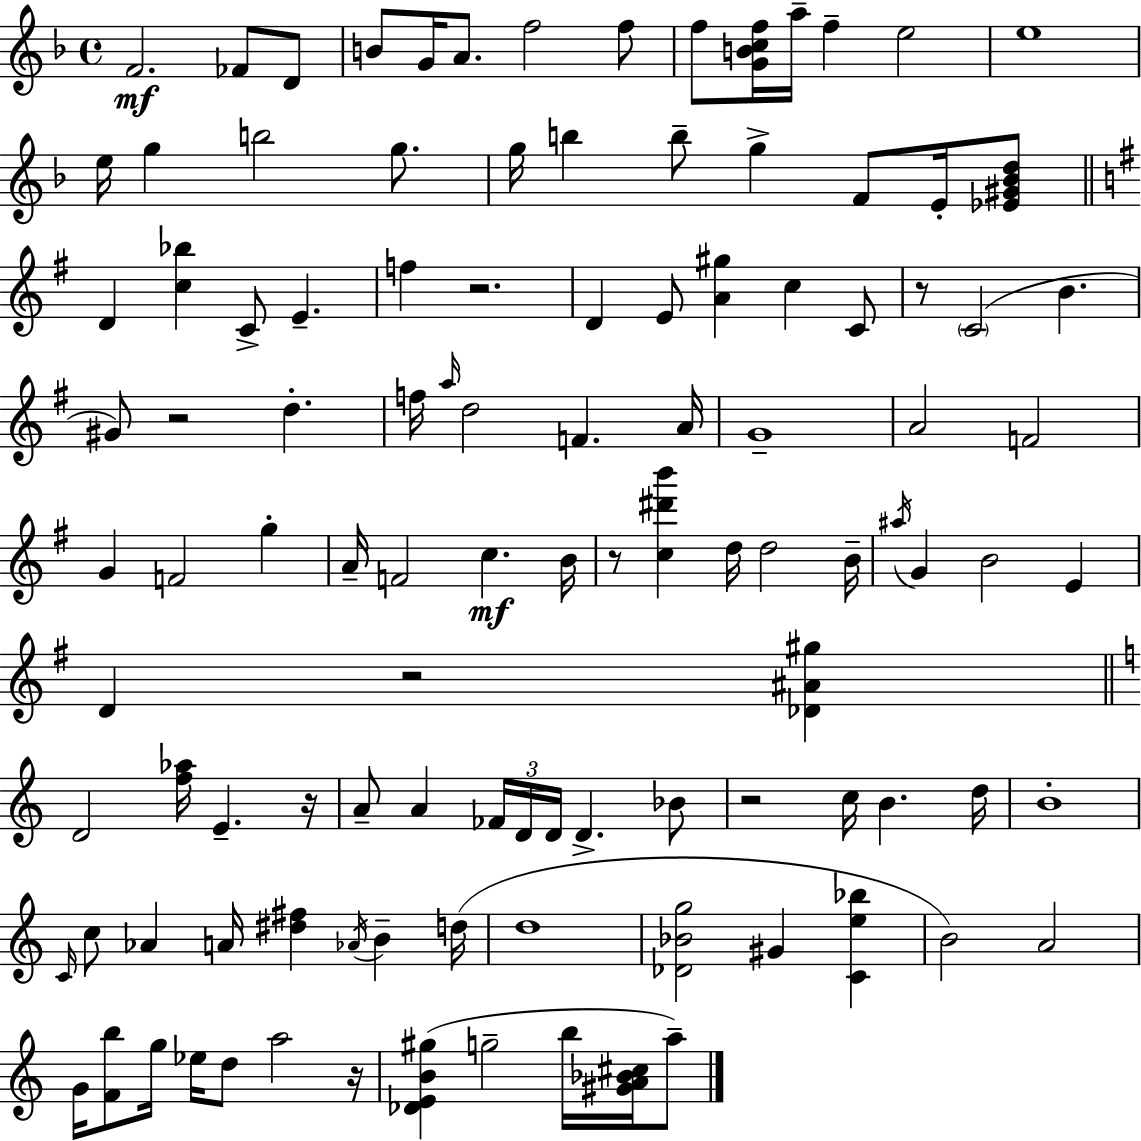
{
  \clef treble
  \time 4/4
  \defaultTimeSignature
  \key d \minor
  f'2.\mf fes'8 d'8 | b'8 g'16 a'8. f''2 f''8 | f''8 <g' b' c'' f''>16 a''16-- f''4-- e''2 | e''1 | \break e''16 g''4 b''2 g''8. | g''16 b''4 b''8-- g''4-> f'8 e'16-. <ees' gis' bes' d''>8 | \bar "||" \break \key e \minor d'4 <c'' bes''>4 c'8-> e'4.-- | f''4 r2. | d'4 e'8 <a' gis''>4 c''4 c'8 | r8 \parenthesize c'2( b'4. | \break gis'8) r2 d''4.-. | f''16 \grace { a''16 } d''2 f'4. a'16 | g'1-- | a'2 f'2 | \break g'4 f'2 g''4-. | a'16-- f'2 c''4.\mf b'16 | r8 <c'' dis''' b'''>4 d''16 d''2 b'16-- | \acciaccatura { ais''16 } g'4 b'2 e'4 | \break d'4 r2 <des' ais' gis''>4 | \bar "||" \break \key c \major d'2 <f'' aes''>16 e'4.-- r16 | a'8-- a'4 \tuplet 3/2 { fes'16 d'16 d'16 } d'4.-> bes'8 | r2 c''16 b'4. d''16 | b'1-. | \break \grace { c'16 } c''8 aes'4 a'16 <dis'' fis''>4 \acciaccatura { aes'16 } b'4-- d''16( | d''1 | <des' bes' g''>2 gis'4 <c' e'' bes''>4 | b'2) a'2 | \break g'16 <f' b''>8 g''16 ees''16 d''8 a''2 r16 | <des' e' b' gis''>4( g''2-- b''16 <gis' a' bes' cis''>16 a''8--) | \bar "|."
}